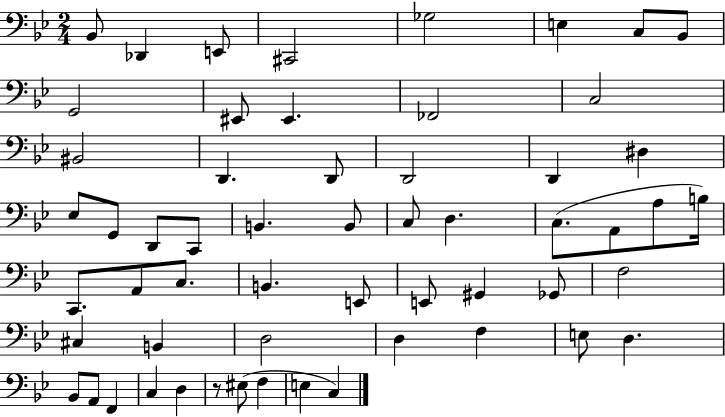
X:1
T:
M:2/4
L:1/8
K:Bb clef=bass
B,, _D,,2 =E,, | ^C,,4 | _G,4 | =E,2 C, B,, |
G,,4 | ^E,, ^E,,3 | _F,,4 | C,4 |
^B,,4 | D,,3 D,, | D,,4 | D,,2 ^D,2 |
E, G,, D,, C,, | =B,,3 =B,, | C, D,3 | (C,3/2 A,, A, =B,/2) |
C,,3/2 A,, C,3/2 | =B,,3 =E,, | =E,, ^G,,2 _G,, | F,4 |
^C,2 =B,,2 | D,4 | D,2 F,2 | =E, D,3 |
B,, A,, F,,2 | C,2 D,2 | z (^E, F,2 | =E,2 C,2) |]